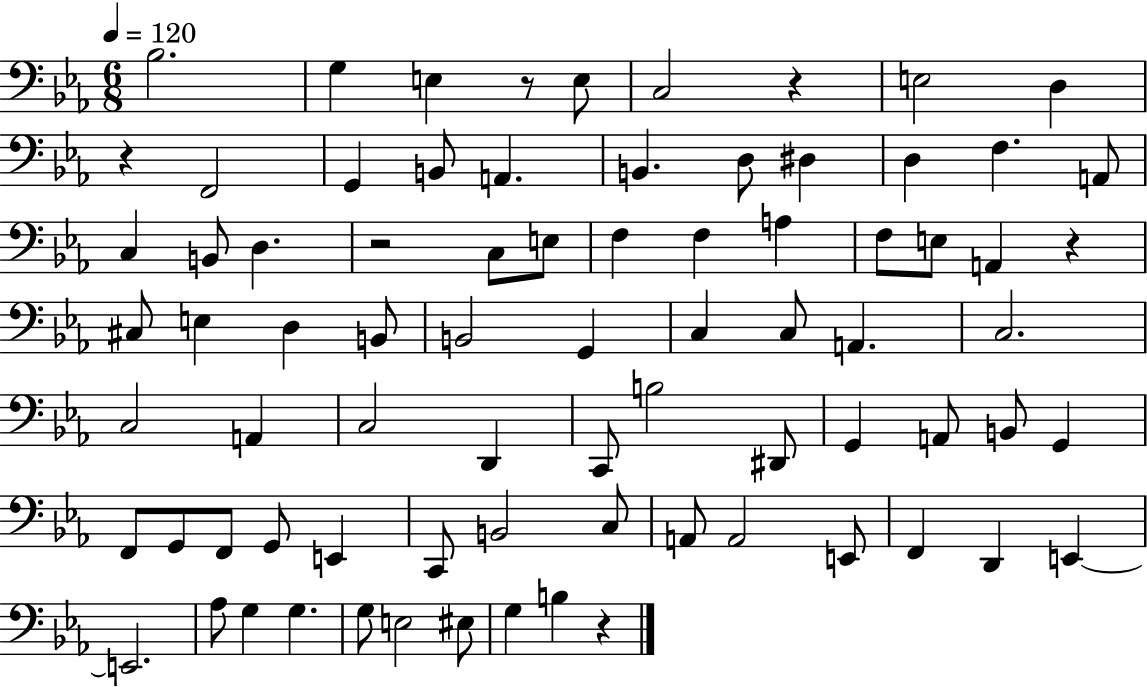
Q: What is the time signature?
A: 6/8